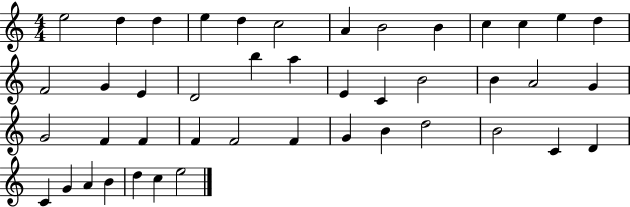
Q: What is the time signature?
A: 4/4